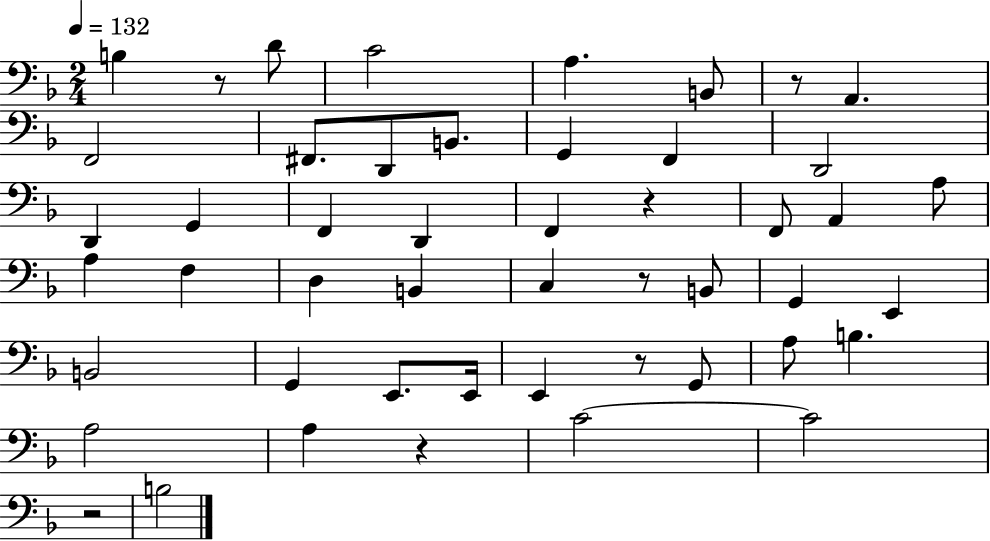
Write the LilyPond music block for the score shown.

{
  \clef bass
  \numericTimeSignature
  \time 2/4
  \key f \major
  \tempo 4 = 132
  b4 r8 d'8 | c'2 | a4. b,8 | r8 a,4. | \break f,2 | fis,8. d,8 b,8. | g,4 f,4 | d,2 | \break d,4 g,4 | f,4 d,4 | f,4 r4 | f,8 a,4 a8 | \break a4 f4 | d4 b,4 | c4 r8 b,8 | g,4 e,4 | \break b,2 | g,4 e,8. e,16 | e,4 r8 g,8 | a8 b4. | \break a2 | a4 r4 | c'2~ | c'2 | \break r2 | b2 | \bar "|."
}